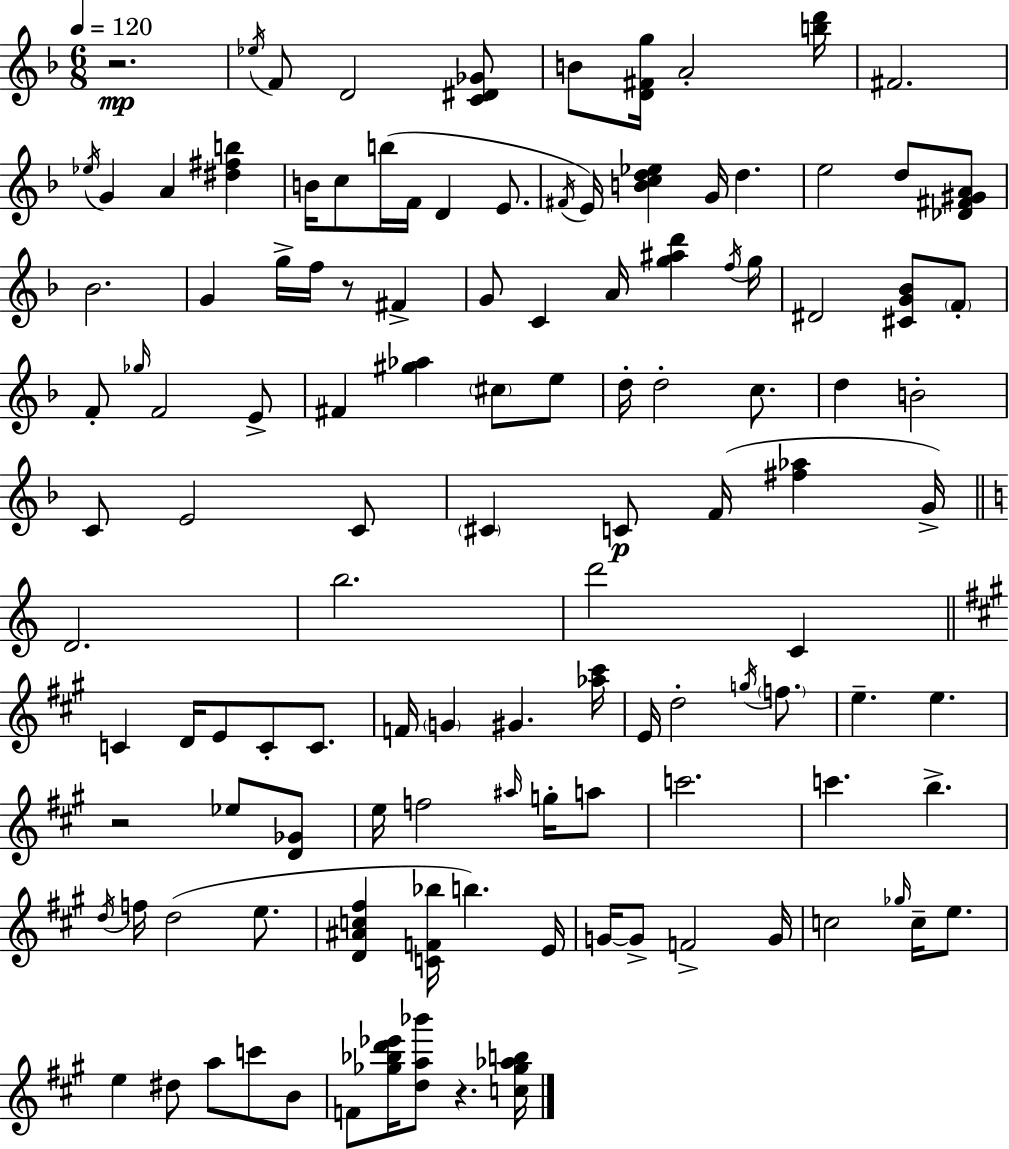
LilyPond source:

{
  \clef treble
  \numericTimeSignature
  \time 6/8
  \key f \major
  \tempo 4 = 120
  r2.\mp | \acciaccatura { ees''16 } f'8 d'2 <c' dis' ges'>8 | b'8 <d' fis' g''>16 a'2-. <b'' d'''>16 | fis'2. | \break \acciaccatura { ees''16 } g'4 a'4 <dis'' fis'' b''>4 | b'16 c''8 b''16( f'16 d'4 e'8. | \acciaccatura { fis'16 }) e'16 <b' c'' d'' ees''>4 g'16 d''4. | e''2 d''8 <des' fis' gis' a'>8 | \break bes'2. | g'4 g''16-> f''16 r8 fis'4-> | g'8 c'4 a'16 <g'' ais'' d'''>4 \acciaccatura { f''16 } g''16 | dis'2 <cis' g' bes'>8 \parenthesize f'8-. | \break f'8-. \grace { ges''16 } f'2 e'8-> | fis'4 <gis'' aes''>4 \parenthesize cis''8 e''8 | d''16-. d''2-. c''8. | d''4 b'2-. | \break c'8 e'2 c'8 | \parenthesize cis'4 c'8\p f'16( <fis'' aes''>4 g'16->) | \bar "||" \break \key c \major d'2. | b''2. | d'''2 c'4 | \bar "||" \break \key a \major c'4 d'16 e'8 c'8-. c'8. | f'16 \parenthesize g'4 gis'4. <aes'' cis'''>16 | e'16 d''2-. \acciaccatura { g''16 } \parenthesize f''8. | e''4.-- e''4. | \break r2 ees''8 <d' ges'>8 | e''16 f''2 \grace { ais''16 } g''16-. a''8 | c'''2. | c'''4. b''4.-> | \break \acciaccatura { d''16 } f''16 d''2( e''8. | <d' ais' c'' fis''>4 <c' f' bes''>16 b''4.) e'16 | g'16~ g'8-> f'2-> g'16 | c''2 \grace { ges''16 } c''16-- e''8. | \break e''4 dis''8 a''8 c'''8 b'8 | f'8 <ges'' bes'' d''' ees'''>16 <d'' a'' bes'''>8 r4. <c'' ges'' aes'' b''>16 | \bar "|."
}